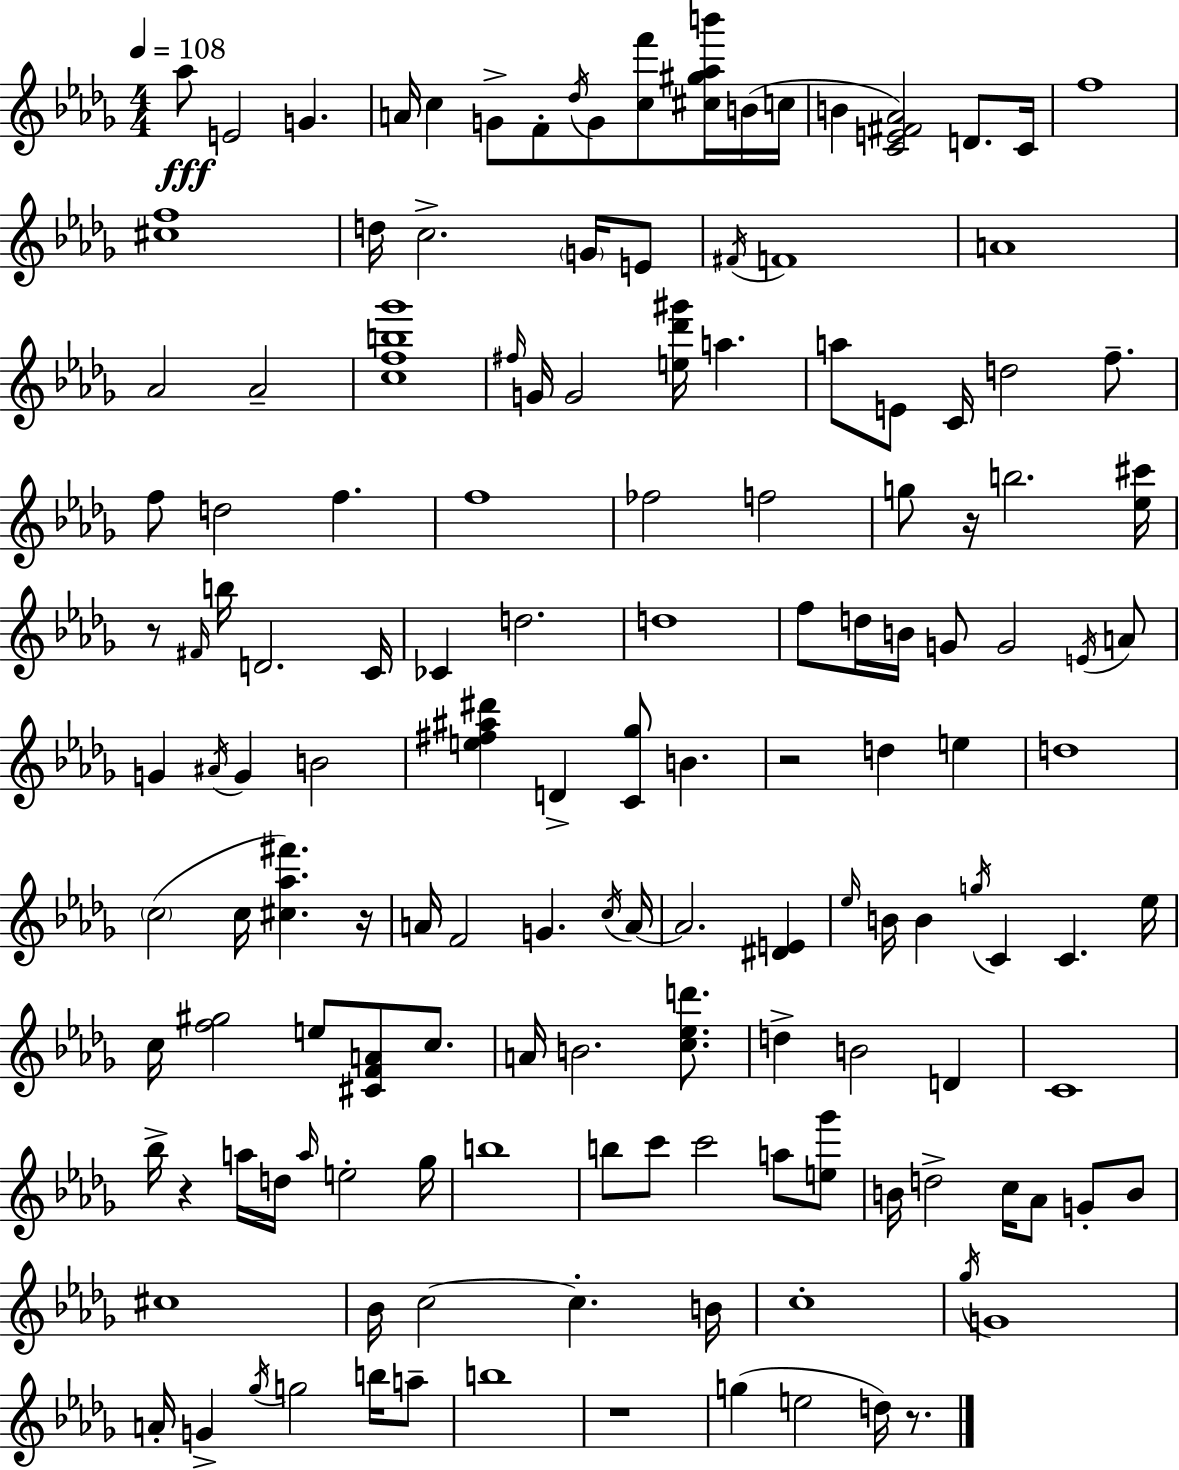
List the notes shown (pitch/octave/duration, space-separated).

Ab5/e E4/h G4/q. A4/s C5/q G4/e F4/e {Db5/s} G4/e [C5,F6]/e [C#5,G#5,Ab5,B6]/s B4/s C5/s B4/q [C4,E4,F#4,Ab4]/h D4/e. C4/s F5/w [C#5,F5]/w D5/s C5/h. G4/s E4/e {F#4/s} F4/w A4/w Ab4/h Ab4/h [C5,F5,B5,Gb6]/w {F#5/s} G4/s G4/h [E5,Db6,G#6]/s A5/q. A5/e E4/e C4/s D5/h F5/e. F5/e D5/h F5/q. F5/w Fb5/h F5/h G5/e R/s B5/h. [Eb5,C#6]/s R/e {F#4/s} B5/s D4/h. C4/s Cb4/q D5/h. D5/w F5/e D5/s B4/s G4/e G4/h {E4/s} A4/e G4/q {A#4/s} G4/q B4/h [E5,F#5,A#5,D#6]/q D4/q [C4,Gb5]/e B4/q. R/h D5/q E5/q D5/w C5/h C5/s [C#5,Ab5,F#6]/q. R/s A4/s F4/h G4/q. {C5/s} A4/s A4/h. [D#4,E4]/q {Eb5/s} B4/s B4/q {G5/s} C4/q C4/q. Eb5/s C5/s [F5,G#5]/h E5/e [C#4,F4,A4]/e C5/e. A4/s B4/h. [C5,Eb5,D6]/e. D5/q B4/h D4/q C4/w Bb5/s R/q A5/s D5/s {A5/s} E5/h Gb5/s B5/w B5/e C6/e C6/h A5/e [E5,Gb6]/e B4/s D5/h C5/s Ab4/e G4/e B4/e C#5/w Bb4/s C5/h C5/q. B4/s C5/w {Gb5/s} G4/w A4/s G4/q {Gb5/s} G5/h B5/s A5/e B5/w R/w G5/q E5/h D5/s R/e.